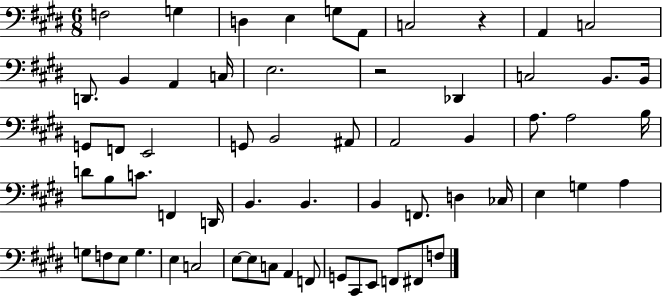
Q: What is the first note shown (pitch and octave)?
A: F3